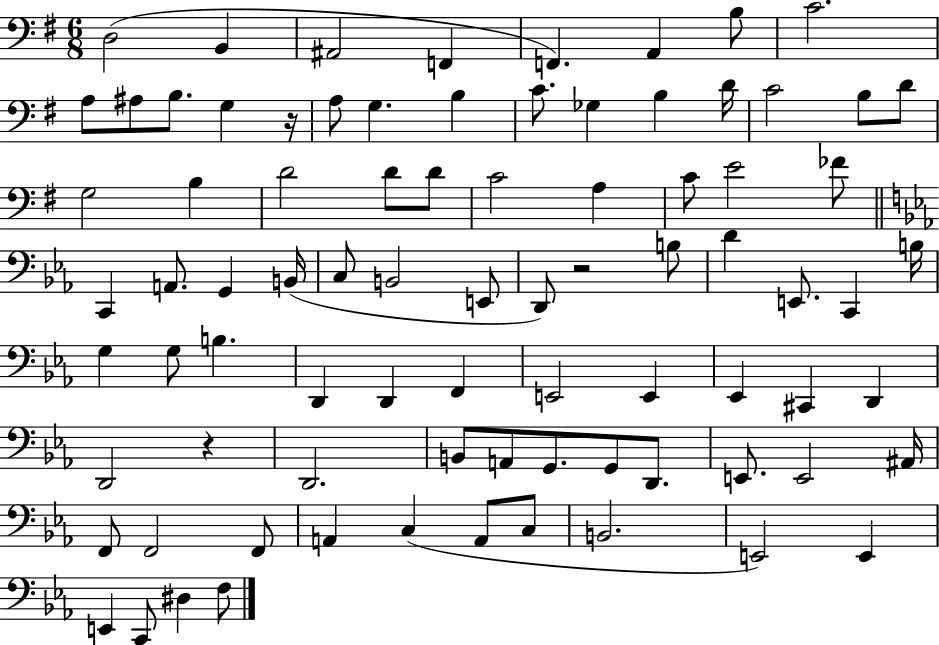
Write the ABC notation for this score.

X:1
T:
M:6/8
L:1/8
K:G clef=bass
(D,4 B,,2 | ^A,,4 =F,,2 | =F,,3) A,,2 B, | C6 |
A, ^A, B,3/2 G,2 z/2 | A, G,3 B,2 | C3/2 _G,2 B,2 D/2 | C4 B, D |
G,4 B,2 | D4 D D | C4 A,2 | C E4 _F ||
K:Eb clef=bass
C,,2 =A,,3/2 G,,2 (=B,,/2 | C, =B,,4 =E,, | D,,) z4 =B, | D2 =E,,3/2 C,,2 =B,/2 |
G,2 G, =B,3 | D,,2 D,,2 F,,2 | =E,,4 =E,,2 | E,,2 ^C,,2 D,,2 |
D,,4 z2 | D,,6 | =B,, =A,, G,,3/2 G,, D,,3/2 | =E,,3/2 =E,,4 ^A,,/2 |
F,, F,,4 F,, | =A,,2 (C,2 =A,, C, | =B,,6 | =E,,4) =E,,2 |
=E,,2 C,, ^D,2 F, |]